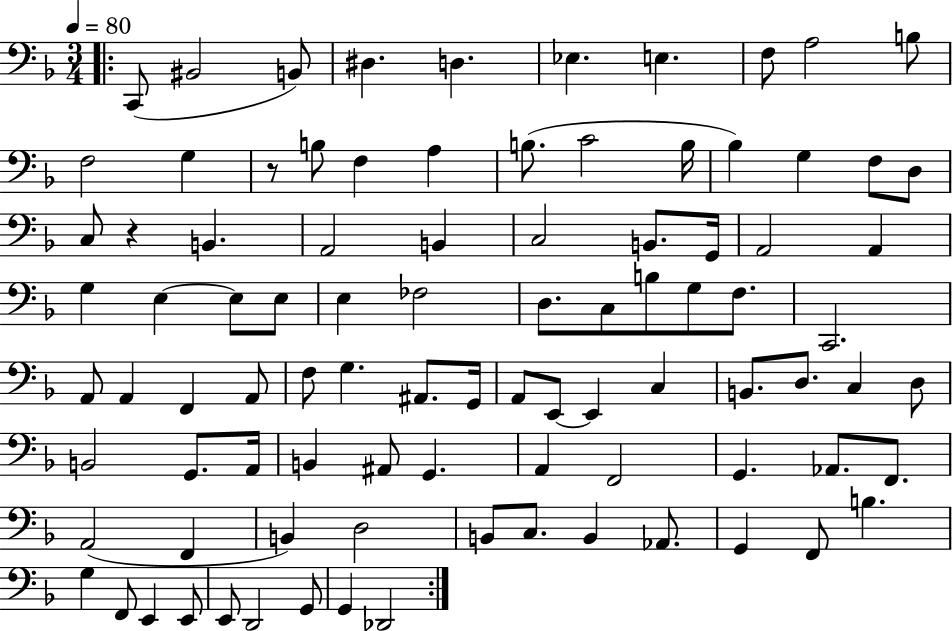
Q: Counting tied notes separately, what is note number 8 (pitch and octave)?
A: F3